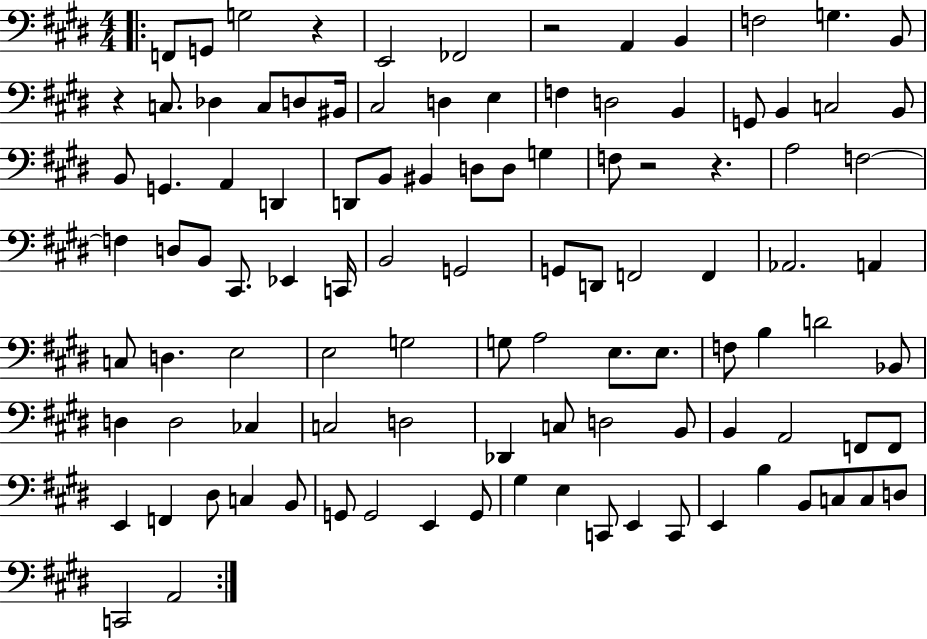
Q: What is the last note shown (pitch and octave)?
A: A2